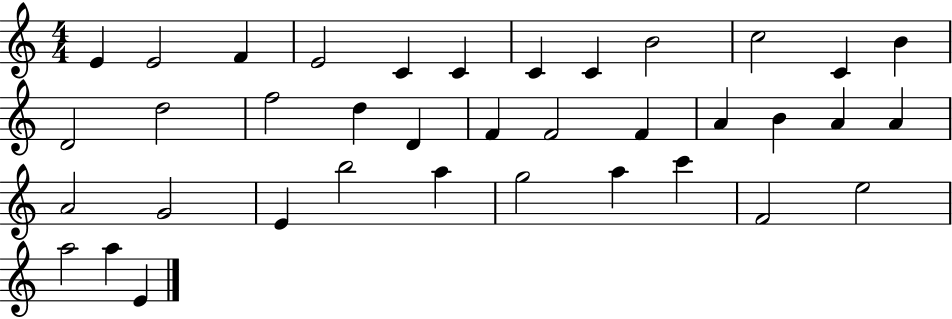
E4/q E4/h F4/q E4/h C4/q C4/q C4/q C4/q B4/h C5/h C4/q B4/q D4/h D5/h F5/h D5/q D4/q F4/q F4/h F4/q A4/q B4/q A4/q A4/q A4/h G4/h E4/q B5/h A5/q G5/h A5/q C6/q F4/h E5/h A5/h A5/q E4/q